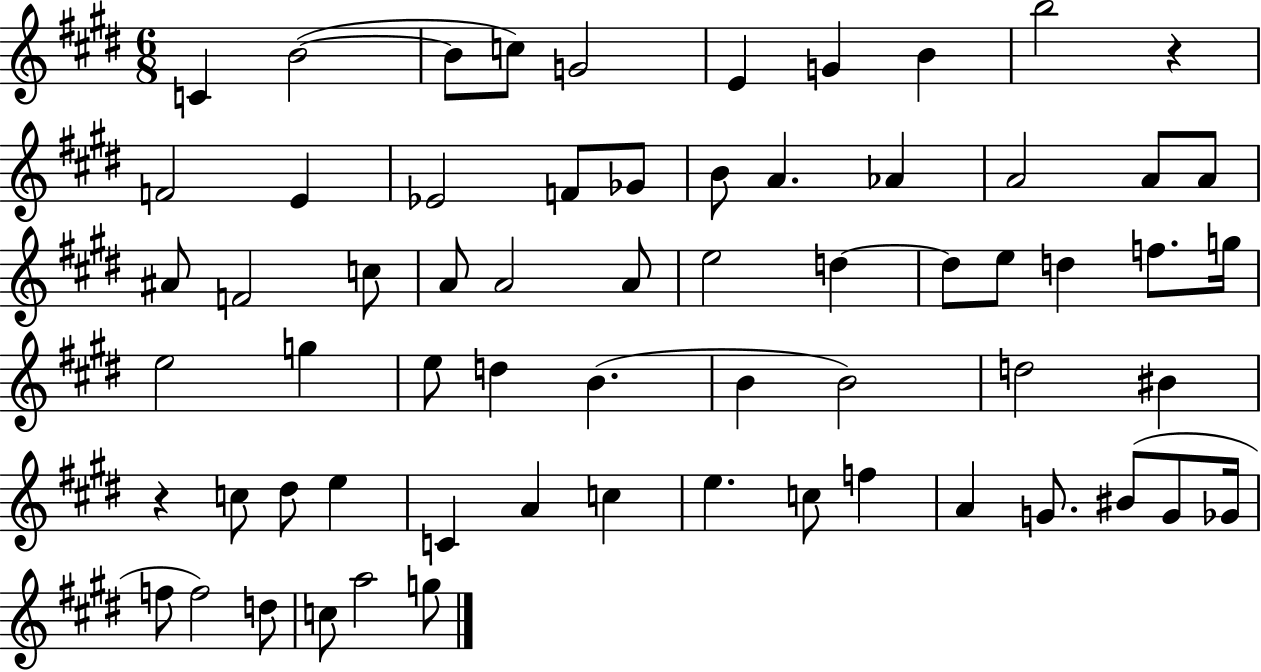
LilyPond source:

{
  \clef treble
  \numericTimeSignature
  \time 6/8
  \key e \major
  c'4 b'2~( | b'8 c''8) g'2 | e'4 g'4 b'4 | b''2 r4 | \break f'2 e'4 | ees'2 f'8 ges'8 | b'8 a'4. aes'4 | a'2 a'8 a'8 | \break ais'8 f'2 c''8 | a'8 a'2 a'8 | e''2 d''4~ | d''8 e''8 d''4 f''8. g''16 | \break e''2 g''4 | e''8 d''4 b'4.( | b'4 b'2) | d''2 bis'4 | \break r4 c''8 dis''8 e''4 | c'4 a'4 c''4 | e''4. c''8 f''4 | a'4 g'8. bis'8( g'8 ges'16 | \break f''8 f''2) d''8 | c''8 a''2 g''8 | \bar "|."
}